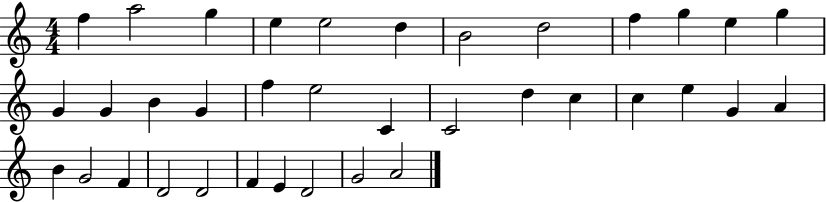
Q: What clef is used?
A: treble